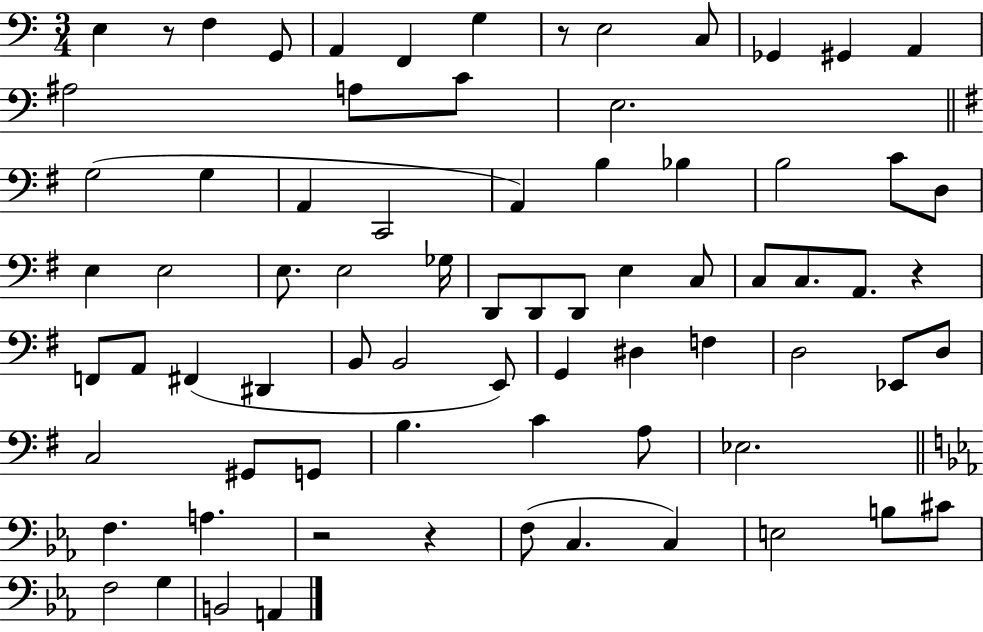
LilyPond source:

{
  \clef bass
  \numericTimeSignature
  \time 3/4
  \key c \major
  e4 r8 f4 g,8 | a,4 f,4 g4 | r8 e2 c8 | ges,4 gis,4 a,4 | \break ais2 a8 c'8 | e2. | \bar "||" \break \key g \major g2( g4 | a,4 c,2 | a,4) b4 bes4 | b2 c'8 d8 | \break e4 e2 | e8. e2 ges16 | d,8 d,8 d,8 e4 c8 | c8 c8. a,8. r4 | \break f,8 a,8 fis,4( dis,4 | b,8 b,2 e,8) | g,4 dis4 f4 | d2 ees,8 d8 | \break c2 gis,8 g,8 | b4. c'4 a8 | ees2. | \bar "||" \break \key ees \major f4. a4. | r2 r4 | f8( c4. c4) | e2 b8 cis'8 | \break f2 g4 | b,2 a,4 | \bar "|."
}